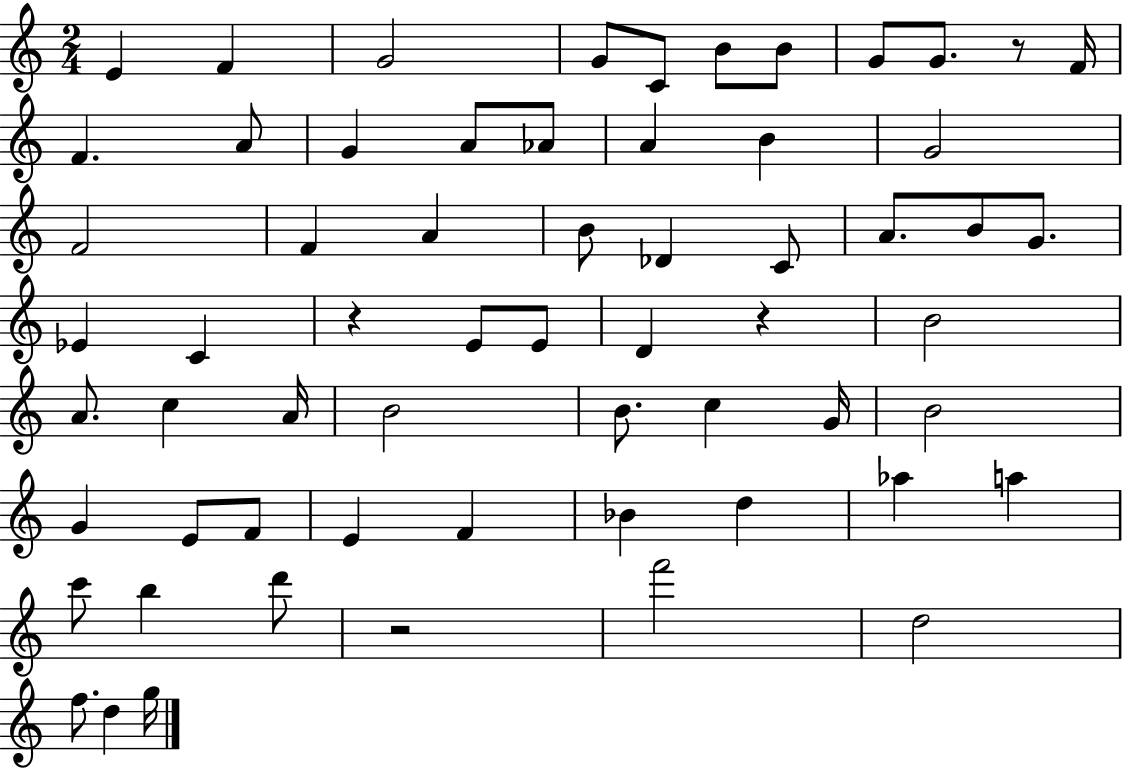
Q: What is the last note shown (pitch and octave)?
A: G5